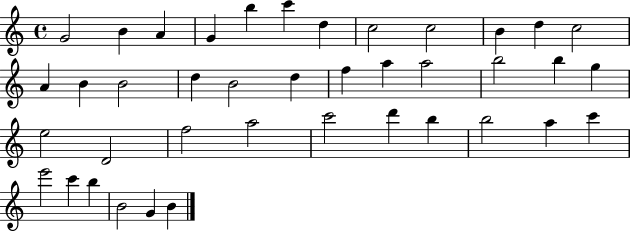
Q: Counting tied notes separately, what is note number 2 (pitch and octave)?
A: B4